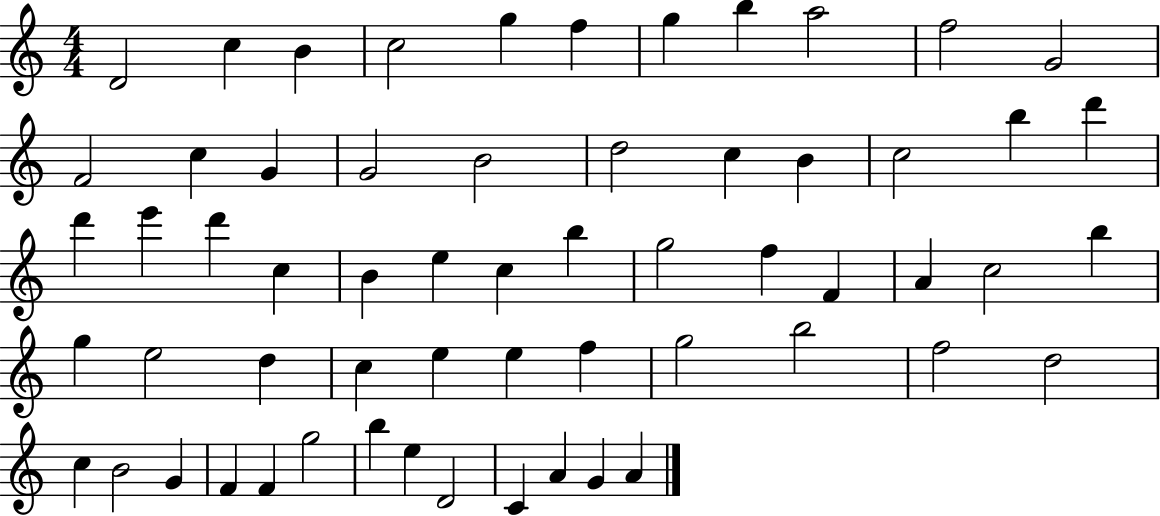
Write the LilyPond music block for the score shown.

{
  \clef treble
  \numericTimeSignature
  \time 4/4
  \key c \major
  d'2 c''4 b'4 | c''2 g''4 f''4 | g''4 b''4 a''2 | f''2 g'2 | \break f'2 c''4 g'4 | g'2 b'2 | d''2 c''4 b'4 | c''2 b''4 d'''4 | \break d'''4 e'''4 d'''4 c''4 | b'4 e''4 c''4 b''4 | g''2 f''4 f'4 | a'4 c''2 b''4 | \break g''4 e''2 d''4 | c''4 e''4 e''4 f''4 | g''2 b''2 | f''2 d''2 | \break c''4 b'2 g'4 | f'4 f'4 g''2 | b''4 e''4 d'2 | c'4 a'4 g'4 a'4 | \break \bar "|."
}